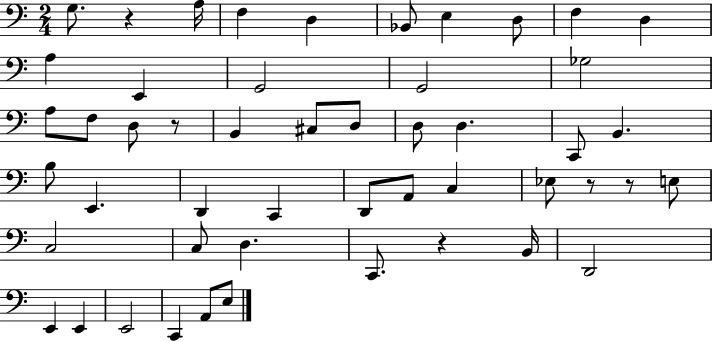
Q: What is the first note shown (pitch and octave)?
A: G3